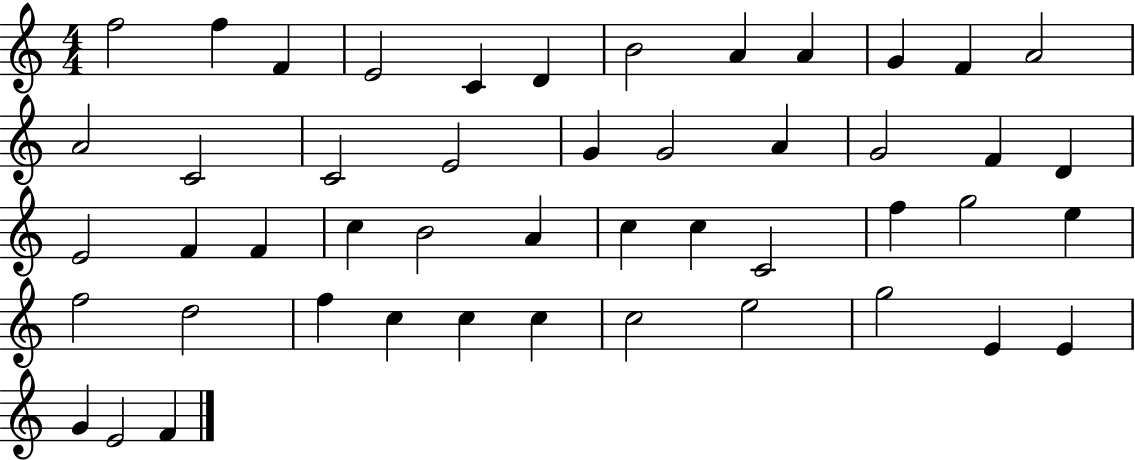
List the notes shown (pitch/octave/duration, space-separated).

F5/h F5/q F4/q E4/h C4/q D4/q B4/h A4/q A4/q G4/q F4/q A4/h A4/h C4/h C4/h E4/h G4/q G4/h A4/q G4/h F4/q D4/q E4/h F4/q F4/q C5/q B4/h A4/q C5/q C5/q C4/h F5/q G5/h E5/q F5/h D5/h F5/q C5/q C5/q C5/q C5/h E5/h G5/h E4/q E4/q G4/q E4/h F4/q